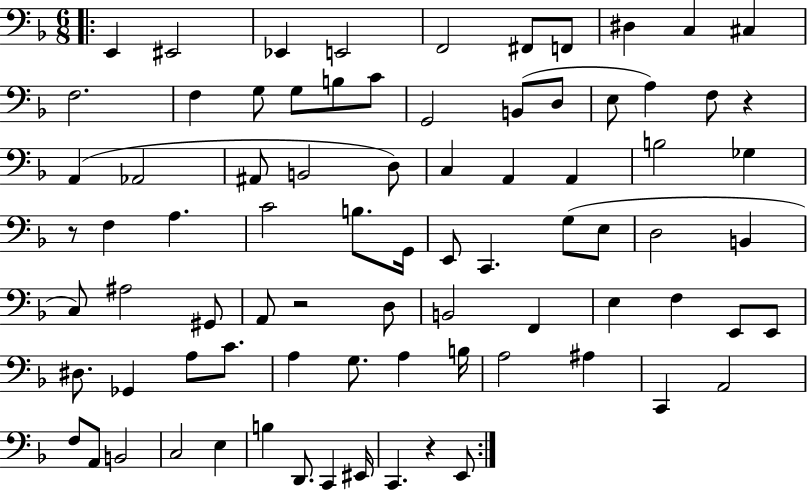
E2/q E#2/h Eb2/q E2/h F2/h F#2/e F2/e D#3/q C3/q C#3/q F3/h. F3/q G3/e G3/e B3/e C4/e G2/h B2/e D3/e E3/e A3/q F3/e R/q A2/q Ab2/h A#2/e B2/h D3/e C3/q A2/q A2/q B3/h Gb3/q R/e F3/q A3/q. C4/h B3/e. G2/s E2/e C2/q. G3/e E3/e D3/h B2/q C3/e A#3/h G#2/e A2/e R/h D3/e B2/h F2/q E3/q F3/q E2/e E2/e D#3/e. Gb2/q A3/e C4/e. A3/q G3/e. A3/q B3/s A3/h A#3/q C2/q A2/h F3/e A2/e B2/h C3/h E3/q B3/q D2/e. C2/q E#2/s C2/q. R/q E2/e